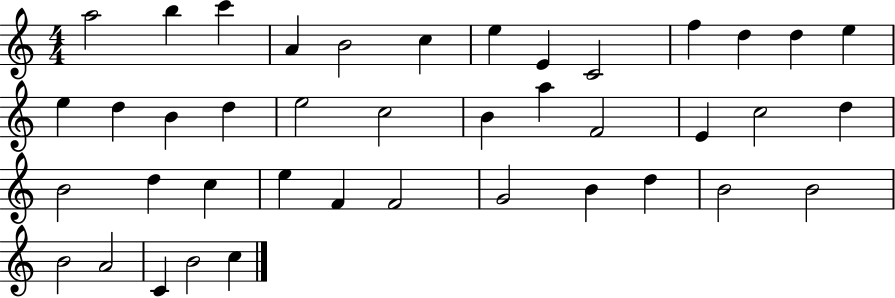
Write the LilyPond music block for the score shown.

{
  \clef treble
  \numericTimeSignature
  \time 4/4
  \key c \major
  a''2 b''4 c'''4 | a'4 b'2 c''4 | e''4 e'4 c'2 | f''4 d''4 d''4 e''4 | \break e''4 d''4 b'4 d''4 | e''2 c''2 | b'4 a''4 f'2 | e'4 c''2 d''4 | \break b'2 d''4 c''4 | e''4 f'4 f'2 | g'2 b'4 d''4 | b'2 b'2 | \break b'2 a'2 | c'4 b'2 c''4 | \bar "|."
}